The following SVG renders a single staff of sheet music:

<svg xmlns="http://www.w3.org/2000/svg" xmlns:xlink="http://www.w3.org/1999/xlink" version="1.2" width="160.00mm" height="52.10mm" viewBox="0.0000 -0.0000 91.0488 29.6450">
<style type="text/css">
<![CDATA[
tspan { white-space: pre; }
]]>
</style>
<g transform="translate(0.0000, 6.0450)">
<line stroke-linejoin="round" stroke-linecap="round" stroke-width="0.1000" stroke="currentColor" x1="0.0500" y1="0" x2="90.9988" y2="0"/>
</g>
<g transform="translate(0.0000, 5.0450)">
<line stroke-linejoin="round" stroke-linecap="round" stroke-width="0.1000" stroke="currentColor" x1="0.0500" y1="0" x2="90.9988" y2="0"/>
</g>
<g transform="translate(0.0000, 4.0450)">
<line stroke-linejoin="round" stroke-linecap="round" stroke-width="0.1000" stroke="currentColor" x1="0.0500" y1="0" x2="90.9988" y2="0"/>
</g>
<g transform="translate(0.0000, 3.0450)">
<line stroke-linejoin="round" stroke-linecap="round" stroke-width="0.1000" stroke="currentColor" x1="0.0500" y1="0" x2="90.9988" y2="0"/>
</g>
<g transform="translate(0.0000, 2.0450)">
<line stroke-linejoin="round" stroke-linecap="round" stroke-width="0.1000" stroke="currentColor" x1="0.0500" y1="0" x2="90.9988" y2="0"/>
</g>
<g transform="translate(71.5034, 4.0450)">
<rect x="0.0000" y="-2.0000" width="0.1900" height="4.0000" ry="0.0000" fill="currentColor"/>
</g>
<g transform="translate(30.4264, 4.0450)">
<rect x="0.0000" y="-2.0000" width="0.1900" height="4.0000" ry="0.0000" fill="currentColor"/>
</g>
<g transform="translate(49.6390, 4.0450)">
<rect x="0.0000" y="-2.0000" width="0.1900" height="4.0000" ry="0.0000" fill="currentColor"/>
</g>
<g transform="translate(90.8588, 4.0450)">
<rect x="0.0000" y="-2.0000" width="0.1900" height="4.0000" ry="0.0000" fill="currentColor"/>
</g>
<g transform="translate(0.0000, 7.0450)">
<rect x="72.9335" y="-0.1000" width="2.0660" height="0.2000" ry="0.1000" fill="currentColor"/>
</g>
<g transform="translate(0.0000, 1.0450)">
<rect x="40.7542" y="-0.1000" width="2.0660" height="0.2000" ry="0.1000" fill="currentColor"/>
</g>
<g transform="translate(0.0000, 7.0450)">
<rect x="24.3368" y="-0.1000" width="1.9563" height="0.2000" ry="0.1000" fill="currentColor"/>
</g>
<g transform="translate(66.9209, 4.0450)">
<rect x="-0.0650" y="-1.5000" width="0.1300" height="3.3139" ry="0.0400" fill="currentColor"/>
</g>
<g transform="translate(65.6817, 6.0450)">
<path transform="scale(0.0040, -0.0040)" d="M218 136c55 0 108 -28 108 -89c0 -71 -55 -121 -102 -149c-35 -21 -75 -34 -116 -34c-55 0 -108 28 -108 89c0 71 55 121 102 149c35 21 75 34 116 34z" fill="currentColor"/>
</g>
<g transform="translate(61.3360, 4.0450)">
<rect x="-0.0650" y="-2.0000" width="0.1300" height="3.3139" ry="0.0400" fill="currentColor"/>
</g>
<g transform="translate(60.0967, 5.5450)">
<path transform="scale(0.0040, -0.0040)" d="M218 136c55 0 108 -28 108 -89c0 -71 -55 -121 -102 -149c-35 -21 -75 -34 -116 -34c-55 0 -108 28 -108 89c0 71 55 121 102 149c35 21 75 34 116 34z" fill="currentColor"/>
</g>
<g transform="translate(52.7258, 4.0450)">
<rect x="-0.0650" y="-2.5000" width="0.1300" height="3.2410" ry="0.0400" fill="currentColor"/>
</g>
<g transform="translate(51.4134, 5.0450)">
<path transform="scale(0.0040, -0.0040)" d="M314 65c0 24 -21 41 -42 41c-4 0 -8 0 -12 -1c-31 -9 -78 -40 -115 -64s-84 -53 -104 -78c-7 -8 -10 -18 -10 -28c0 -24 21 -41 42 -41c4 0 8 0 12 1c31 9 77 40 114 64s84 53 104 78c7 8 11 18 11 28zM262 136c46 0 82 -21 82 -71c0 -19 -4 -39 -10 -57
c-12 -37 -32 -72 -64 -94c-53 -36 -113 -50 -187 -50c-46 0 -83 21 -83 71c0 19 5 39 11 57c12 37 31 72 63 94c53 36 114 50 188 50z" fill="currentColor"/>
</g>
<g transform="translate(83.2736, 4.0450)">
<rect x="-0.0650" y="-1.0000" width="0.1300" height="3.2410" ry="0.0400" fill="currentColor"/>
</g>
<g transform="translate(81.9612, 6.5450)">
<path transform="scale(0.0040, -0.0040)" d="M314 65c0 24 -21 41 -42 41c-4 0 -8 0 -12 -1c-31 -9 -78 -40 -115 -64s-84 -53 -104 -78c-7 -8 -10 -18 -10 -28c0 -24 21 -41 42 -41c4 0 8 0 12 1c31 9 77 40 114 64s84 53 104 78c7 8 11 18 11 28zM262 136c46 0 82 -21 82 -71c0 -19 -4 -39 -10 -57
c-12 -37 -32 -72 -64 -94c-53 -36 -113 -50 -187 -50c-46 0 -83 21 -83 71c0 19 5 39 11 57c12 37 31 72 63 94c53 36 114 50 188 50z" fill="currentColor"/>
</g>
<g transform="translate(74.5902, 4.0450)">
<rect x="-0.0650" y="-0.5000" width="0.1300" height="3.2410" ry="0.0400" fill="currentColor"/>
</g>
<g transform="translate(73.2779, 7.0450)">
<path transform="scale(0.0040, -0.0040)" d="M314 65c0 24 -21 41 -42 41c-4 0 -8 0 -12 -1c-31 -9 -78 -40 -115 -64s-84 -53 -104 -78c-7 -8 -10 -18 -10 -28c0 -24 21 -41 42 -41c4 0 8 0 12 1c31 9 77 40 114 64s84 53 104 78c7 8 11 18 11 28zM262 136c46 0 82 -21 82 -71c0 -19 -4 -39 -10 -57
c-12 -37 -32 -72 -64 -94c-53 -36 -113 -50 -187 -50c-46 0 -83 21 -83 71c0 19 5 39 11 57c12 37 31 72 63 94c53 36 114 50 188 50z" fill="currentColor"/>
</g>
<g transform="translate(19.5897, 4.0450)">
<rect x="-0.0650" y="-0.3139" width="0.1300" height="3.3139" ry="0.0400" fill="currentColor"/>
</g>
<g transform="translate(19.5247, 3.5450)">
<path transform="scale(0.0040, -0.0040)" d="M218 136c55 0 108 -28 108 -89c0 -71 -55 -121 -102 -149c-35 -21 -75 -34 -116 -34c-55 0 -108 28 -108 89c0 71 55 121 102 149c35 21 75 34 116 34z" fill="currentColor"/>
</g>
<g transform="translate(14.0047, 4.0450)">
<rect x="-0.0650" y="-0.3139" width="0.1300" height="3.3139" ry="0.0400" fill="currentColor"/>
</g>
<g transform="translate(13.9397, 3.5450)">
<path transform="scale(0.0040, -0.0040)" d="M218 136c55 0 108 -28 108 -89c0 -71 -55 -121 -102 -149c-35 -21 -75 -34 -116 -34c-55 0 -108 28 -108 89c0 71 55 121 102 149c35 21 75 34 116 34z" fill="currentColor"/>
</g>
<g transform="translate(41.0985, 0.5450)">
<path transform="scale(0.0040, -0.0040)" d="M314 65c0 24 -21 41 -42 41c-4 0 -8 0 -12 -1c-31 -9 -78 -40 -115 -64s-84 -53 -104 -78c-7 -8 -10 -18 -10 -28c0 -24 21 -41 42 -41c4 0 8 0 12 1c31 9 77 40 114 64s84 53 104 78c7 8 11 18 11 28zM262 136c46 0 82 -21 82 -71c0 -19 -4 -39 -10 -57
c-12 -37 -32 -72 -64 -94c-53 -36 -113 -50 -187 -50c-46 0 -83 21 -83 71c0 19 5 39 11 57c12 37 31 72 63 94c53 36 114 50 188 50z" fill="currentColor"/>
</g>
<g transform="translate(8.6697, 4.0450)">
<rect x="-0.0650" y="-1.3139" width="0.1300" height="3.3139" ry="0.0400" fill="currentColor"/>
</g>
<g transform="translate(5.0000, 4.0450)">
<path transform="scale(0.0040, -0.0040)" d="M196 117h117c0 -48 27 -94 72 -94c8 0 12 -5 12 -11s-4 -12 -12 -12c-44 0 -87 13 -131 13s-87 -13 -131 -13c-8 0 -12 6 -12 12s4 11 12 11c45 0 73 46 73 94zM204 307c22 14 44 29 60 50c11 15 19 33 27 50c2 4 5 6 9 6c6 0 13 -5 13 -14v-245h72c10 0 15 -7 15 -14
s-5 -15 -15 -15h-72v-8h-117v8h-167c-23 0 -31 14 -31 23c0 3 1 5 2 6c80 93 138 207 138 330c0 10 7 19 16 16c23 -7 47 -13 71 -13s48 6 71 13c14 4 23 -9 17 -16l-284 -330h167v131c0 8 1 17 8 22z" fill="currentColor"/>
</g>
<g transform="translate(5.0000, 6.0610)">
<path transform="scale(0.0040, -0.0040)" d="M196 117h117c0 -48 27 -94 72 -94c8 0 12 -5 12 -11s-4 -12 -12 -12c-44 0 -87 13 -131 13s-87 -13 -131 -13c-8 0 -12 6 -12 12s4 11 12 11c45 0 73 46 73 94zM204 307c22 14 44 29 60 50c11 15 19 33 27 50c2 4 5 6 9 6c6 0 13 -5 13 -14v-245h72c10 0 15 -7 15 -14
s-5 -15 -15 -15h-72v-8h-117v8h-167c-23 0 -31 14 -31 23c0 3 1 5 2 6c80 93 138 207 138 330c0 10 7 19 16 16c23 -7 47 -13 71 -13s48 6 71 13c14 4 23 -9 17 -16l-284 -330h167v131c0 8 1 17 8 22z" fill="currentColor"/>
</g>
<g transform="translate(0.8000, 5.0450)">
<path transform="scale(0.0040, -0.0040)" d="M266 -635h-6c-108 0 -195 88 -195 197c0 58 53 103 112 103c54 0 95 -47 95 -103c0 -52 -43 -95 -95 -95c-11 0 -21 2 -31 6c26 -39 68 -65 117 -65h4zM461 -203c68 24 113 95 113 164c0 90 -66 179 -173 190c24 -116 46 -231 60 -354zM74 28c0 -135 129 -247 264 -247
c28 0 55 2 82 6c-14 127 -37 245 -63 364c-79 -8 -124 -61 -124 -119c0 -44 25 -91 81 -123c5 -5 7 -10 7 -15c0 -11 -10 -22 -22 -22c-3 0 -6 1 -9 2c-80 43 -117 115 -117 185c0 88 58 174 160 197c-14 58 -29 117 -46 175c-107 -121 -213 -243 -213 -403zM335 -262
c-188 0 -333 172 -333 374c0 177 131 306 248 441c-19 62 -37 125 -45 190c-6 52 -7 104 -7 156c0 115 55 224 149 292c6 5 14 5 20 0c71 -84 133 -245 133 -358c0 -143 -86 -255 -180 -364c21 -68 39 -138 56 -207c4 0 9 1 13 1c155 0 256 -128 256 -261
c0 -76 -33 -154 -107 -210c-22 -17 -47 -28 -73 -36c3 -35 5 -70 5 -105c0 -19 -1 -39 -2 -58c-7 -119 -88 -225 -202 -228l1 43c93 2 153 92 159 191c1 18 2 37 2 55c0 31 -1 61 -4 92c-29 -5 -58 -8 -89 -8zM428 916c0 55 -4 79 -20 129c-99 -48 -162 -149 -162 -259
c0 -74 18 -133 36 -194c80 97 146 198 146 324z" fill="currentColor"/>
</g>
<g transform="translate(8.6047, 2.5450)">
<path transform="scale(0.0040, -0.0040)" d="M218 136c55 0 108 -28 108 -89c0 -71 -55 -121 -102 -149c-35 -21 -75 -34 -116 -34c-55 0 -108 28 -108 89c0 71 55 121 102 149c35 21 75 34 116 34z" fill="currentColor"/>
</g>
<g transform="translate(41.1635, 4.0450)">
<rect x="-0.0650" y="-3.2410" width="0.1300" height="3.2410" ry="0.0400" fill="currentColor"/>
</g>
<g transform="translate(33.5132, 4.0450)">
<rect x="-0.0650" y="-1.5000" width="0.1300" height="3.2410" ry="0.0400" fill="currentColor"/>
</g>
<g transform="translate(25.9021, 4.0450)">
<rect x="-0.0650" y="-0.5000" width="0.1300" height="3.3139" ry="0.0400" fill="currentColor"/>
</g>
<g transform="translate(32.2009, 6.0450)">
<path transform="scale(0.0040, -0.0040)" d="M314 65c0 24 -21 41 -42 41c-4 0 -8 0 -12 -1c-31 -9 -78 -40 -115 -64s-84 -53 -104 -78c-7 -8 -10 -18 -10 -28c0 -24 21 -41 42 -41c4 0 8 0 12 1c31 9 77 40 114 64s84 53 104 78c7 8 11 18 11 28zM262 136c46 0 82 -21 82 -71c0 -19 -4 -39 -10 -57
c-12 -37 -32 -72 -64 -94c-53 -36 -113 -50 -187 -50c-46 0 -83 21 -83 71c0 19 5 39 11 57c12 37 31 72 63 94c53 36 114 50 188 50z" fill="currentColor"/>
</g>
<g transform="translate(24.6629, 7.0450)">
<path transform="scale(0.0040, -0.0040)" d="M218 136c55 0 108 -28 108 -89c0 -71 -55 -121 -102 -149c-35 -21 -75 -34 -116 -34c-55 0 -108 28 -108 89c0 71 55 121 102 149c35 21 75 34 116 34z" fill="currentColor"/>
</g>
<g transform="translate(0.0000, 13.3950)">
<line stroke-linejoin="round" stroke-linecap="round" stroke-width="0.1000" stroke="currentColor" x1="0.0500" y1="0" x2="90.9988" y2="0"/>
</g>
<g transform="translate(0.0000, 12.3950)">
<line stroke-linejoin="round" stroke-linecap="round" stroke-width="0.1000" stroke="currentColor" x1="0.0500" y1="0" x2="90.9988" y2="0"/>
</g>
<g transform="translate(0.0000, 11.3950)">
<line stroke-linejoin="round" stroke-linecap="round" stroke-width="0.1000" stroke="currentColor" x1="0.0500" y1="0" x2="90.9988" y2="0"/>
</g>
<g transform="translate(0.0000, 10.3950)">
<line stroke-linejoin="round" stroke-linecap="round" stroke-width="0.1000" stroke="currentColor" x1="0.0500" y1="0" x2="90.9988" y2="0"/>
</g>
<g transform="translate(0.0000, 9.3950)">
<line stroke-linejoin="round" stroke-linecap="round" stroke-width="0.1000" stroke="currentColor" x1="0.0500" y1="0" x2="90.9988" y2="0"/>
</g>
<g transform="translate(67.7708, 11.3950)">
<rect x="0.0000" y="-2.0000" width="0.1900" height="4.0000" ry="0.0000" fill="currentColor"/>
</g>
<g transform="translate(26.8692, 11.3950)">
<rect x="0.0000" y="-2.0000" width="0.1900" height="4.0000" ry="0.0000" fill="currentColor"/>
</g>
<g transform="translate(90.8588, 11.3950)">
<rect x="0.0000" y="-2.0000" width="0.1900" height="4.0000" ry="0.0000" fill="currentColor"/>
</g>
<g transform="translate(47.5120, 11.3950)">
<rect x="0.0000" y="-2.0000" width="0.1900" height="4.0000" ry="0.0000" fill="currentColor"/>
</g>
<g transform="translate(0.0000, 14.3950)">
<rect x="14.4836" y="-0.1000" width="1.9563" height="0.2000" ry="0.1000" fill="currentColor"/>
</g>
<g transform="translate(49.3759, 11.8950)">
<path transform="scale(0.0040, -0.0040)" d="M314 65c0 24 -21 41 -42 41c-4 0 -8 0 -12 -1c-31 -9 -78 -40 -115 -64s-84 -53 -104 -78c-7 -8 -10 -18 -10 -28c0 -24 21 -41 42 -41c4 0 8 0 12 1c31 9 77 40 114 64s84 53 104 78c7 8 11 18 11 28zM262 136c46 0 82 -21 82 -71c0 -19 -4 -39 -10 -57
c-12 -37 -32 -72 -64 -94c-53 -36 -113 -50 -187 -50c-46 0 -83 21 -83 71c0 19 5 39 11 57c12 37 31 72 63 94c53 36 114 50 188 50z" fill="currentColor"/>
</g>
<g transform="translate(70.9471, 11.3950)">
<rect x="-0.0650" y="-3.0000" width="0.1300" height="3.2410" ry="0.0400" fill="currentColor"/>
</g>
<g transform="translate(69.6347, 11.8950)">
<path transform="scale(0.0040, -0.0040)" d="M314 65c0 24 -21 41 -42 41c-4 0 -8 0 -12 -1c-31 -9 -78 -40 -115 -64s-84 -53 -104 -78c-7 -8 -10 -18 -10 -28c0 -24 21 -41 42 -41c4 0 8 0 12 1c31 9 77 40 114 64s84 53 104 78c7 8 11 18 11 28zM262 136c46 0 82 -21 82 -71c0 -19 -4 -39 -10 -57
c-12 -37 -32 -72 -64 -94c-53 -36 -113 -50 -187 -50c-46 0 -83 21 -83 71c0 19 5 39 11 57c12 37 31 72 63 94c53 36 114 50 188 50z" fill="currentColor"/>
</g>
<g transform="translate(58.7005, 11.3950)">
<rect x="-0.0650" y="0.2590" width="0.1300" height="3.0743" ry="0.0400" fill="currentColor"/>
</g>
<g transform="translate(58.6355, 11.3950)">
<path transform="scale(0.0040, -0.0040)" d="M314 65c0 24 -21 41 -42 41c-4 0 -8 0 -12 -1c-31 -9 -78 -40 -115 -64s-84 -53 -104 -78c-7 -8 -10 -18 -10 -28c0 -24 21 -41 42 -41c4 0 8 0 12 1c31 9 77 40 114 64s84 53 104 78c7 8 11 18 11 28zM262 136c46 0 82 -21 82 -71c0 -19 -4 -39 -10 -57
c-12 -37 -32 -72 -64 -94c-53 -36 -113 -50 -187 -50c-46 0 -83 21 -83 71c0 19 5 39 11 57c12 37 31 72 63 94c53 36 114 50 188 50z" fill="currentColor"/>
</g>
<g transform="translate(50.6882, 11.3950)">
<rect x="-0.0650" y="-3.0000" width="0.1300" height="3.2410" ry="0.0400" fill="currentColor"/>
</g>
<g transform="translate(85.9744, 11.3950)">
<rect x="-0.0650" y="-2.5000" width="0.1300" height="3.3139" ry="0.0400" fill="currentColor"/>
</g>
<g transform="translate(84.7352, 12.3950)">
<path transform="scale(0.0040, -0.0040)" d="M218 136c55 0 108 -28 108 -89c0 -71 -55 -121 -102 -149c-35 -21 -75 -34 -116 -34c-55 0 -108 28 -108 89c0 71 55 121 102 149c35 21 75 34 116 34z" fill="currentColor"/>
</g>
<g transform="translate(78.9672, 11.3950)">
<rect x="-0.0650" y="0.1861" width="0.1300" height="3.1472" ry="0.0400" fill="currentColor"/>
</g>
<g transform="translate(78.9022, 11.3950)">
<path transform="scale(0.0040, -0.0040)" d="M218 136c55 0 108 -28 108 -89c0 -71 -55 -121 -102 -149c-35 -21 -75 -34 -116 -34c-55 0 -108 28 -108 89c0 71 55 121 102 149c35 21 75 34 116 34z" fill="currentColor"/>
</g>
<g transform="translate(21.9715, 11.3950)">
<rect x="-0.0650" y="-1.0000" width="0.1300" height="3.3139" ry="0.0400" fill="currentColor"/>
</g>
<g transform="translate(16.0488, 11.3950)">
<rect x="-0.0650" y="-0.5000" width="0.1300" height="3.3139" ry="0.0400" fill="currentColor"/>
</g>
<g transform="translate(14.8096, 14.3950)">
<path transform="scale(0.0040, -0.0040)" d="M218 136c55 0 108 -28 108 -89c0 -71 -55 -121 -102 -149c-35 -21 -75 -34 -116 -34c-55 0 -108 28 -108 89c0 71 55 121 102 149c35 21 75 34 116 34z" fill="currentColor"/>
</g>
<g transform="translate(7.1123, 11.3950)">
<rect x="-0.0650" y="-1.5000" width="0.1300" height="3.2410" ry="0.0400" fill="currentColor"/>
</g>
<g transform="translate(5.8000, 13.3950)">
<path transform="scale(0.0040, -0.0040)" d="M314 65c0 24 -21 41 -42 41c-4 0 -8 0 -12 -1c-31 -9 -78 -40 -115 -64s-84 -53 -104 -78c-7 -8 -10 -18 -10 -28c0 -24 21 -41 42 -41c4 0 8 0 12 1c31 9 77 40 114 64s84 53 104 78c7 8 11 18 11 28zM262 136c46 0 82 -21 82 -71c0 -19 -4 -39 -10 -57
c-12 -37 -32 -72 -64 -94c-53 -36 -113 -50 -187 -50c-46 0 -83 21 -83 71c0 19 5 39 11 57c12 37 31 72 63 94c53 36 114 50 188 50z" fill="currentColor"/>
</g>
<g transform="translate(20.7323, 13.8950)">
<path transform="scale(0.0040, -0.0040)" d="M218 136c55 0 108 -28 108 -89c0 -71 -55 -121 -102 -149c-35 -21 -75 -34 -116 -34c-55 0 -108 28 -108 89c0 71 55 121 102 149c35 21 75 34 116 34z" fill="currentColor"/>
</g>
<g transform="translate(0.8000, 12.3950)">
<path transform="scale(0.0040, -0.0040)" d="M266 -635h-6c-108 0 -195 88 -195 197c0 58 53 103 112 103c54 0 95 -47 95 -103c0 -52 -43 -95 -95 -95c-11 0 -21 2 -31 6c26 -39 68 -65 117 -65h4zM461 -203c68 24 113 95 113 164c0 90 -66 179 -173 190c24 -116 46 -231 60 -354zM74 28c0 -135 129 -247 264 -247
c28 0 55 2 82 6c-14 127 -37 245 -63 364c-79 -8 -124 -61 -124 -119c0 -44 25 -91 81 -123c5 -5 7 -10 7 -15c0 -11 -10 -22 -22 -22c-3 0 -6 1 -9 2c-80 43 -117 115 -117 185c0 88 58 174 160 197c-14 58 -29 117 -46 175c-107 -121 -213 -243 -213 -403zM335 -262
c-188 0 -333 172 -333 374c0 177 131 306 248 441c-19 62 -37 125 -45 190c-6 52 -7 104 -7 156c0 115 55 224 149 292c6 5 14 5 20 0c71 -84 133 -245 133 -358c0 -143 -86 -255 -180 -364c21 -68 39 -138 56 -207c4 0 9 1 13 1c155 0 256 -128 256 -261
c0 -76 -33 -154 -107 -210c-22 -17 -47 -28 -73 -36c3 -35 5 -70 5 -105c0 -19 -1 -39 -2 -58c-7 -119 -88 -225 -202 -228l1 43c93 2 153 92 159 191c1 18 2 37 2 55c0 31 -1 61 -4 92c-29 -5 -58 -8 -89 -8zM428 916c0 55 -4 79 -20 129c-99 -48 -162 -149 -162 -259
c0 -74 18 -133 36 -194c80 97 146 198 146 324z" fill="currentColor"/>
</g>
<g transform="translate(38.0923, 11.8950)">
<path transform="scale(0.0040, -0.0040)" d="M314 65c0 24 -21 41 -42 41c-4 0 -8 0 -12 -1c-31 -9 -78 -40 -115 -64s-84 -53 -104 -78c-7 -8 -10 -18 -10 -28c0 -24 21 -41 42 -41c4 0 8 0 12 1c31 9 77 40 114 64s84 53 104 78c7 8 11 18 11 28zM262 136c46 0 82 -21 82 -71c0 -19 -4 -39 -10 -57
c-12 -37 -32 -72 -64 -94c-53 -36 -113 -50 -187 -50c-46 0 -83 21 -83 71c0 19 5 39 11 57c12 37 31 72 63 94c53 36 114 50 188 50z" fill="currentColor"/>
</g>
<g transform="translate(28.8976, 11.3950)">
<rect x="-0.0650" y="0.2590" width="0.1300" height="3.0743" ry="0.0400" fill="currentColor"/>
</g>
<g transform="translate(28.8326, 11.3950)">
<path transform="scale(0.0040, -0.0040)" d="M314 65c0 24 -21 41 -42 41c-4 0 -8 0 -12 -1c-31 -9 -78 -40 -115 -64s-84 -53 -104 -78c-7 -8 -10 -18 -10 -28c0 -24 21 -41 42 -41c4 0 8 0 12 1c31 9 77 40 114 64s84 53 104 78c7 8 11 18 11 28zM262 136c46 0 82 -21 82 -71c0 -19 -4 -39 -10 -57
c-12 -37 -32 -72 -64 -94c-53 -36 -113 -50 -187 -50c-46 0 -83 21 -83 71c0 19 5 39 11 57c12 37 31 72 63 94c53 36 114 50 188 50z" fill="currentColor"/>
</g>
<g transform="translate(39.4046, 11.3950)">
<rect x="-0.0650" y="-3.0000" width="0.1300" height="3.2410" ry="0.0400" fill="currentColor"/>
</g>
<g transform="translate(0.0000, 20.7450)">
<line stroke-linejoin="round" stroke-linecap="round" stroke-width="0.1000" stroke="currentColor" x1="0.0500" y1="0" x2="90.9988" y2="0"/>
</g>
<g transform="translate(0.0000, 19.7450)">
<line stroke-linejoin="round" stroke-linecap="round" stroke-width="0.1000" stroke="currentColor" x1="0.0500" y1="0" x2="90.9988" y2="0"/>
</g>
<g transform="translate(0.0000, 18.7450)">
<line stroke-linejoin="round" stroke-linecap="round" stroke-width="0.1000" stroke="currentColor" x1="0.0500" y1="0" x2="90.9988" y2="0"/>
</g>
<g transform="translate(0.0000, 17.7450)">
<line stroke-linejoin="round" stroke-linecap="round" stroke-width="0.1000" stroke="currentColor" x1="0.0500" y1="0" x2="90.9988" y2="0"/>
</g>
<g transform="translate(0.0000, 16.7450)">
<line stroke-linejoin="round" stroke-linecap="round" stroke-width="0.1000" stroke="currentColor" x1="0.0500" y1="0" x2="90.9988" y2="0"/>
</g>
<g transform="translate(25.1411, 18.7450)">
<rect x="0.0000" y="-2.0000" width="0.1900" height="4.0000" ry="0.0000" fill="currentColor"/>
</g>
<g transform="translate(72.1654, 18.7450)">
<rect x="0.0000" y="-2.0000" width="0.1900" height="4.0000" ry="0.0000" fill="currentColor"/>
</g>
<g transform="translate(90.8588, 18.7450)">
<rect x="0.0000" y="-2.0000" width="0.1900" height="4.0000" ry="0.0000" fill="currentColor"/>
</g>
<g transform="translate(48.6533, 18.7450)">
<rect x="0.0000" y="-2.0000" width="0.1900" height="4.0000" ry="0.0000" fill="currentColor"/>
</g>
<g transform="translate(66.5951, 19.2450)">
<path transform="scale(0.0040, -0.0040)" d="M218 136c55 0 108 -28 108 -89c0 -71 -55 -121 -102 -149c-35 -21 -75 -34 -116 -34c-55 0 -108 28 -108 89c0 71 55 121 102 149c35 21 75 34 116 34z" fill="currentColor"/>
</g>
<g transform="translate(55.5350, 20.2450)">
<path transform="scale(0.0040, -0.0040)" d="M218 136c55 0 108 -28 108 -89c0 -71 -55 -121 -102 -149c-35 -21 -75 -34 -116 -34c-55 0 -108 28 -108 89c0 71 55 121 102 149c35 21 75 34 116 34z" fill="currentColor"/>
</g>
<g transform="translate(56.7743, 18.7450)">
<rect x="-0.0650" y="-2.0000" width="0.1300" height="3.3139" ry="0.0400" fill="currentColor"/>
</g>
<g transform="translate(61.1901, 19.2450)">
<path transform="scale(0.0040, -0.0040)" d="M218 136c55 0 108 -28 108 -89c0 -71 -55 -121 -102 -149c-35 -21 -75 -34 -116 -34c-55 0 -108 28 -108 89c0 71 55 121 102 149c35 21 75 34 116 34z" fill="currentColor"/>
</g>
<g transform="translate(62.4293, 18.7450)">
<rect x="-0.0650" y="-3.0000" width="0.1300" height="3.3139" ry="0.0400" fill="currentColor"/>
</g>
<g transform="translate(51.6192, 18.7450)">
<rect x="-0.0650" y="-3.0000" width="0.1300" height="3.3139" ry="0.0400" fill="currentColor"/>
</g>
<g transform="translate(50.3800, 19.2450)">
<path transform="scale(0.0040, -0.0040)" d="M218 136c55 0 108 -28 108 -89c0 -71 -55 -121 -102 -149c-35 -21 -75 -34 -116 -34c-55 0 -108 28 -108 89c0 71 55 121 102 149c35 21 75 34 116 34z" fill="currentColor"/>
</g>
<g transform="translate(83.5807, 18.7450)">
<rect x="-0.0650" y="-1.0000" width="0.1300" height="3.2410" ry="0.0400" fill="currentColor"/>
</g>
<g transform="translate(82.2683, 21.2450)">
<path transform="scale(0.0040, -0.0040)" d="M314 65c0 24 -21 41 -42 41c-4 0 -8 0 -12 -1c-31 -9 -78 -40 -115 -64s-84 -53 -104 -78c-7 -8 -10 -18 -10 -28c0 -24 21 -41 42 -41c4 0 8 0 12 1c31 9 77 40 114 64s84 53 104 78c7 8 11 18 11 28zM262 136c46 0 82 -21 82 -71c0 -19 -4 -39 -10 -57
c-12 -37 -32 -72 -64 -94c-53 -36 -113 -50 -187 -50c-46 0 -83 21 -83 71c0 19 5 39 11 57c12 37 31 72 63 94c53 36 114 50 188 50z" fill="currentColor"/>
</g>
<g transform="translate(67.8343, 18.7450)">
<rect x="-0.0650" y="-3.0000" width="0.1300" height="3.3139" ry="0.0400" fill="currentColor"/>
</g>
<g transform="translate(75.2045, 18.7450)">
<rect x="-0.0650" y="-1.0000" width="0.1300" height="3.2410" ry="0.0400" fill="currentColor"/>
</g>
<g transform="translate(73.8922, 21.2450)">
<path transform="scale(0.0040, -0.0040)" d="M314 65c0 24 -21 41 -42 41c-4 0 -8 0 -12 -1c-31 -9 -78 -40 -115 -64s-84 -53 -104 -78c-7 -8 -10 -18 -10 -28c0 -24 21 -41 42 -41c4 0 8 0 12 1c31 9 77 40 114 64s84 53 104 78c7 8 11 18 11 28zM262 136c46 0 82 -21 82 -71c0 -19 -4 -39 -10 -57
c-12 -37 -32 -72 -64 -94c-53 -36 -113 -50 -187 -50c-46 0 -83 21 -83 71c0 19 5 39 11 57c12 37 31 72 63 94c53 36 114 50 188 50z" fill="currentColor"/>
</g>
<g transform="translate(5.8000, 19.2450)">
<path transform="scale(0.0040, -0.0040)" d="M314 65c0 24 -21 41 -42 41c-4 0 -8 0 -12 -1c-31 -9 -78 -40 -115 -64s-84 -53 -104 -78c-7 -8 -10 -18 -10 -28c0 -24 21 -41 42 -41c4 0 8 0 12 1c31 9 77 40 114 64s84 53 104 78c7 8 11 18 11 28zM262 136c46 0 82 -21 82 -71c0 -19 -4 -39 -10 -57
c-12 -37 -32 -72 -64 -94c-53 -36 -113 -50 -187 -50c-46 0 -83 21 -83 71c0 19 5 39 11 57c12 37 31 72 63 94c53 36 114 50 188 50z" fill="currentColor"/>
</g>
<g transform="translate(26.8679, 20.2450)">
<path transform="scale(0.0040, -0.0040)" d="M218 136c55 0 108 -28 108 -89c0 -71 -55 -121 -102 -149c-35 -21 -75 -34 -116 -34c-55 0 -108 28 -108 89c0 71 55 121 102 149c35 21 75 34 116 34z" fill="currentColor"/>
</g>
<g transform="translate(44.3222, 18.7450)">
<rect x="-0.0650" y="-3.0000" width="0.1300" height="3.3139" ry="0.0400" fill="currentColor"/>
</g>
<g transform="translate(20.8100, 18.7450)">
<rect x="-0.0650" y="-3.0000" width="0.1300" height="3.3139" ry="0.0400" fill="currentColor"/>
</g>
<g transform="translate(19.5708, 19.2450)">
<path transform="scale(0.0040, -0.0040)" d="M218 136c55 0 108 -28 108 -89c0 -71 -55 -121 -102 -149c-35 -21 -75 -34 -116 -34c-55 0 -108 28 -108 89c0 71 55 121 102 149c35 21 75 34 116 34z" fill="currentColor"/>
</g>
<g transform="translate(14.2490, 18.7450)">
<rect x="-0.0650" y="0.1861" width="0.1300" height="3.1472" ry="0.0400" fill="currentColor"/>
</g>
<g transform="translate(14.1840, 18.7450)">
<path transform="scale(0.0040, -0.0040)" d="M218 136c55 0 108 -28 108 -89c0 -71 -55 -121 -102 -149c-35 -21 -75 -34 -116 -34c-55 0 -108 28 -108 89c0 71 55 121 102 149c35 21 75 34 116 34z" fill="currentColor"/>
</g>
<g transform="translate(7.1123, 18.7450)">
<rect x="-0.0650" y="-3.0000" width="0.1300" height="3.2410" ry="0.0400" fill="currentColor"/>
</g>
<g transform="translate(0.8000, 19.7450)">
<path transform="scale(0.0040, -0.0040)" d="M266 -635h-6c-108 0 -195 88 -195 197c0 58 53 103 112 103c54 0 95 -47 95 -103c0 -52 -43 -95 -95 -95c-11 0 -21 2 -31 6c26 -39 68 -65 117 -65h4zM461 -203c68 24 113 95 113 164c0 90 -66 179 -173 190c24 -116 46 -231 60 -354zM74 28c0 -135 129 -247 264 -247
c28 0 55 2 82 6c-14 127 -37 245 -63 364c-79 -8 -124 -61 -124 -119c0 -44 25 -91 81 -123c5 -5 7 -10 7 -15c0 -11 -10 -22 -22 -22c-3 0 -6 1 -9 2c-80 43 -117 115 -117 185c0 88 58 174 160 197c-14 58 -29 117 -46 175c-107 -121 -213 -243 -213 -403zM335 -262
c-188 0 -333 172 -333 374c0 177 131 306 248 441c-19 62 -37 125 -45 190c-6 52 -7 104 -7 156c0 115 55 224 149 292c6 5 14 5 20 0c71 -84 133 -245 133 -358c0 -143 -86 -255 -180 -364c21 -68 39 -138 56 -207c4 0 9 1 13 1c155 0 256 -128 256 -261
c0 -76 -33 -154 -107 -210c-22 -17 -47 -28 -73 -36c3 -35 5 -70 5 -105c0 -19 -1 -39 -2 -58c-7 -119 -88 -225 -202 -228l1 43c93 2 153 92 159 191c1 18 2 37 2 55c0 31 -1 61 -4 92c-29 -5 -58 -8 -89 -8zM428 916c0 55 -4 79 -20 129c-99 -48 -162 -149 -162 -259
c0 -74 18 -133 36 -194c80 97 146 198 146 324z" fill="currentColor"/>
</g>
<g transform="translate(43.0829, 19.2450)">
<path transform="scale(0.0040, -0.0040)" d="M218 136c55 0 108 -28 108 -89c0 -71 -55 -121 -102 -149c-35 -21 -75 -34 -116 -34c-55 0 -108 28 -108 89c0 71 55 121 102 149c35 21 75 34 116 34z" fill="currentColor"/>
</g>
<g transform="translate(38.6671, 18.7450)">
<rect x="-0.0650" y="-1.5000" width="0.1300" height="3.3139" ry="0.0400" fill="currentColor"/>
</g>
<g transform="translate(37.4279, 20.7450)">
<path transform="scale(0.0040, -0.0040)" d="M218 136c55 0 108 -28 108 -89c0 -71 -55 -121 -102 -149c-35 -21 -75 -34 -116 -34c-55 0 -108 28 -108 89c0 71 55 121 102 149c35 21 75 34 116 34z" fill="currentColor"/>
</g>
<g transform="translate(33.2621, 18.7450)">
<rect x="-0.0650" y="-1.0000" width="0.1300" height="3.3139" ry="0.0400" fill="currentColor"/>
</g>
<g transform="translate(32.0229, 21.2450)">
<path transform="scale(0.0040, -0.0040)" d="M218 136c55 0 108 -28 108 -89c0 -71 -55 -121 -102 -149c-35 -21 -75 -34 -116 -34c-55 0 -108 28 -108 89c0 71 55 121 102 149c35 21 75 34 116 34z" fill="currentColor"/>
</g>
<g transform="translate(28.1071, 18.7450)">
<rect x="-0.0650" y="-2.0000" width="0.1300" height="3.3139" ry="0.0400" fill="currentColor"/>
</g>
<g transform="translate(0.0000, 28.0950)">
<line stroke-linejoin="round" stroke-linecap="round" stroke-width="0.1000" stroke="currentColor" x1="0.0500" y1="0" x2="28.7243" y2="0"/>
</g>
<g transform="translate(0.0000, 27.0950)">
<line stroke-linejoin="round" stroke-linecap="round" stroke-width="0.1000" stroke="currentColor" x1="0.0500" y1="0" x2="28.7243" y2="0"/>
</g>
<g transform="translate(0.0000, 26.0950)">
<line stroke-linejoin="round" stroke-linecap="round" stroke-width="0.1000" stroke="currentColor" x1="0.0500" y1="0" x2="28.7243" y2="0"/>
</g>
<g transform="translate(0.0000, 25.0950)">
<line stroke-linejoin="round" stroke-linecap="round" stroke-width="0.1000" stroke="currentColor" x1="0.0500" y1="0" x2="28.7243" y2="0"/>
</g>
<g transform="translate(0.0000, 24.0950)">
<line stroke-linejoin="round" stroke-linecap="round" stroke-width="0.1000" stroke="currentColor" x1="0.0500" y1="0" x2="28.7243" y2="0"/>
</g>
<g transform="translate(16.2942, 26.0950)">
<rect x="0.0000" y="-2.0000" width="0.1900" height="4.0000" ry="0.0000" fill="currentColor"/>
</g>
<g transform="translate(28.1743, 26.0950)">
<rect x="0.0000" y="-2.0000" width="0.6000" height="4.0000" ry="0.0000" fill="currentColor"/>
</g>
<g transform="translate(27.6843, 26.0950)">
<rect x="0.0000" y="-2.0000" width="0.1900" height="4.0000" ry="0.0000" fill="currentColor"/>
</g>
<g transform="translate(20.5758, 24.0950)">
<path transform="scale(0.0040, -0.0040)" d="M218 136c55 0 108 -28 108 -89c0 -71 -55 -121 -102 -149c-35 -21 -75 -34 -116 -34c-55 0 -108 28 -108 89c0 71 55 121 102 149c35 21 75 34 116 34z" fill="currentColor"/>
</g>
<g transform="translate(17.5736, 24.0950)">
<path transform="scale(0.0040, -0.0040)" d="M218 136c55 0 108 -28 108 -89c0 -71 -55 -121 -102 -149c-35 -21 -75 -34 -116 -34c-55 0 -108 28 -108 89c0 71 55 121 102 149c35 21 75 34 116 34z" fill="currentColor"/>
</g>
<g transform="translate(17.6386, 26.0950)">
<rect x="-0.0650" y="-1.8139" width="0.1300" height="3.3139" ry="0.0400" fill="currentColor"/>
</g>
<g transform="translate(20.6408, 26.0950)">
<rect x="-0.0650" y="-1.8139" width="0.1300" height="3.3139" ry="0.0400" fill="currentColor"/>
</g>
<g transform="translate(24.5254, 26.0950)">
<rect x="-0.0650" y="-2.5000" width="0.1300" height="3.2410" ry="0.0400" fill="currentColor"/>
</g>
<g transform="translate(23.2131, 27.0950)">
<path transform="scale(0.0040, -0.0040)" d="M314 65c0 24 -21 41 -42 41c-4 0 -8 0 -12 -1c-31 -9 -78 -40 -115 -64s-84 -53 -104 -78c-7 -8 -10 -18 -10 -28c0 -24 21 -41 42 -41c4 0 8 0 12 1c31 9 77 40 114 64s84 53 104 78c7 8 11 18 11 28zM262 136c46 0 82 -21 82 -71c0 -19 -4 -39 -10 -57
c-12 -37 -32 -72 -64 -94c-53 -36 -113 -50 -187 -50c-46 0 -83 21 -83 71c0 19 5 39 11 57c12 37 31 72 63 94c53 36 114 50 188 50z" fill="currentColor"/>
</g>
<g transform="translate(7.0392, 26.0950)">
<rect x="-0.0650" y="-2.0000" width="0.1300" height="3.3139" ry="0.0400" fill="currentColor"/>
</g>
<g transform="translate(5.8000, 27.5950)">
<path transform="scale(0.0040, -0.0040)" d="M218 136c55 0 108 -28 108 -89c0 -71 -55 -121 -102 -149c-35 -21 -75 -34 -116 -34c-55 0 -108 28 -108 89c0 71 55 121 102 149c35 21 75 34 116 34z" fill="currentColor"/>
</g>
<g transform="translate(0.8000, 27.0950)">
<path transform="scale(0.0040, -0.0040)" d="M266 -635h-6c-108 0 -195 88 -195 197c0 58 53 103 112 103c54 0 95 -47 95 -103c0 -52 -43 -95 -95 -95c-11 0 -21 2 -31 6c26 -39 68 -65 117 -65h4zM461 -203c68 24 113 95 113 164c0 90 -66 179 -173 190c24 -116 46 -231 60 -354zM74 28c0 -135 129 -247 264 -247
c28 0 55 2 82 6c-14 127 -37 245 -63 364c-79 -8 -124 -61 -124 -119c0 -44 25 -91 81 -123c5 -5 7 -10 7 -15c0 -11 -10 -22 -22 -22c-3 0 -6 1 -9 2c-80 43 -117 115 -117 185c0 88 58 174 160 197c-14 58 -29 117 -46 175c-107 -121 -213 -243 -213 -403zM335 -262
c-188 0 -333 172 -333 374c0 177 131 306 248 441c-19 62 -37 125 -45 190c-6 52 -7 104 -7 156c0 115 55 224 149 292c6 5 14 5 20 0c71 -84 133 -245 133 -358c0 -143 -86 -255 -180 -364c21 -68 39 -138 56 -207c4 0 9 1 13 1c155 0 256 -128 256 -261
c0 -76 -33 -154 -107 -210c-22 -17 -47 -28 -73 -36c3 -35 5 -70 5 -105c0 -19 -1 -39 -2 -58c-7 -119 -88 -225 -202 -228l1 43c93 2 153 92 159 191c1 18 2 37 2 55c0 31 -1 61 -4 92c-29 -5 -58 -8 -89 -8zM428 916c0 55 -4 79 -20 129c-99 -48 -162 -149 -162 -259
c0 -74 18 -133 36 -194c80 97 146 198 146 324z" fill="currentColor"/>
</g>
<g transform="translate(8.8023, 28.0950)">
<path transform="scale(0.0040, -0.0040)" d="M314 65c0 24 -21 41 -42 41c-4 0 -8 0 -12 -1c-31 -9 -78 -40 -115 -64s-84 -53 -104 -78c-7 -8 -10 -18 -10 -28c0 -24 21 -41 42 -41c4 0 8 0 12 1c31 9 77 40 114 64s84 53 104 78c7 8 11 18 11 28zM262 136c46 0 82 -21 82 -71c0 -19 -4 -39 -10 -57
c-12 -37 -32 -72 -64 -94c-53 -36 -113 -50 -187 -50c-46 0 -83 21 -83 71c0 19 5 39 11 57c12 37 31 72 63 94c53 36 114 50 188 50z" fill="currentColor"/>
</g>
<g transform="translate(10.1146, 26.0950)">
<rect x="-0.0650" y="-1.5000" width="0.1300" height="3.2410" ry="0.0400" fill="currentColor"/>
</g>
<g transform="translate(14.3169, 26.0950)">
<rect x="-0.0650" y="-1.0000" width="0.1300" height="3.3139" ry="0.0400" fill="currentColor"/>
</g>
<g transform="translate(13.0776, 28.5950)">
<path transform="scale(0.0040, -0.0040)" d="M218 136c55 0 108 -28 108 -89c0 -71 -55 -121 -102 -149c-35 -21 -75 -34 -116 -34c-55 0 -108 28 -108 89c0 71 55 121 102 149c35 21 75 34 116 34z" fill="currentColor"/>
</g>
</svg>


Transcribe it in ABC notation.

X:1
T:
M:4/4
L:1/8
K:C
e2 c2 c2 C2 | E4 b4 | G4 F2 E2 | C4 D4 |
E4 C2 D2 | B4 A4 | A4 B4 | A4 B2 G2 |
A4 B2 A2 | F2 D2 E2 A2 | A2 F2 A2 A2 | D4 D4 |
F2 E4 D2 | f2 f2 G4 |]